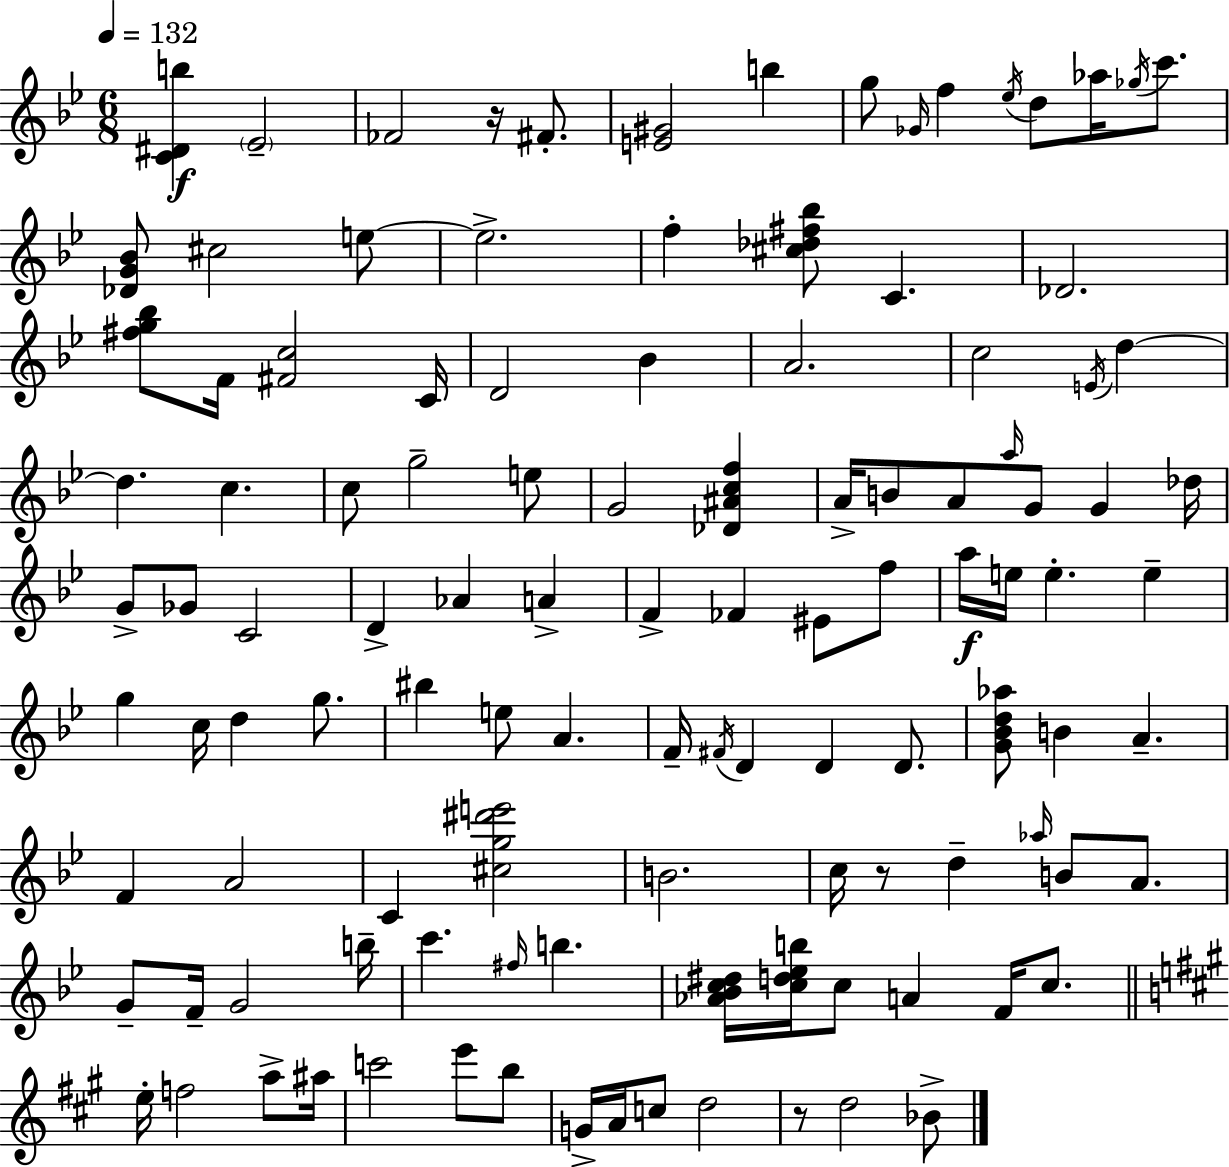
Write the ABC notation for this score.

X:1
T:
M:6/8
L:1/8
Q:1/4=132
K:Gm
!f![C^D=b]2 !tenuto!E4 | _F4 z/2 .^F3/2 | [=E^G]4 =b2 | g {_G/2} f2 {/e/2} d _a/2 {/_g/2} c'3/2 |
[_DGB] ^c4 =e- | !accent!=e6 | .f2 [^c_d^fb] =C3 | _D6 |
[^fgb] =F/2 [^Fc]4 C/2 | D4 B2 | A6 | c4 {/=E/2} d2- |
d3 c3 | c !tenuto!g4 =e | G4 [_D^Acf]2 | !accent!A/2 =B A {a/2} G G2 _d/2 |
!accent!G _G C4 | !accent!D2 _A2 !accent!=A2 | !accent!F2 _F2 ^E =f | !f!a/2 =e/2 .=e3 !tenuto!=e2 |
g2 c/2 d2 g3/2 | ^b2 =e A3 | !tenuto!F/2 {/^F/2} D2 D2 D3/2 | [GBd_a] =B2 !tenuto!=A3 |
F2 A4 | C2 [^cg^d'=e']4 | =B6 | c/2 z !tenuto!d2 {_a/2} =B =A3/2 |
!tenuto!G !tenuto!F/2 G4 !tenuto!=b/2 | c'3 {^f/2} =b3 | [_ABc^d]/2 [c=de=b]/2 c =A2 F/2 c3/2 ||
K:A
.e/2 =f4 !accent!a ^a/2 | =c'4 e' b | !accent!=G/2 A/2 =c d4 | z d4 !accent!_B |]